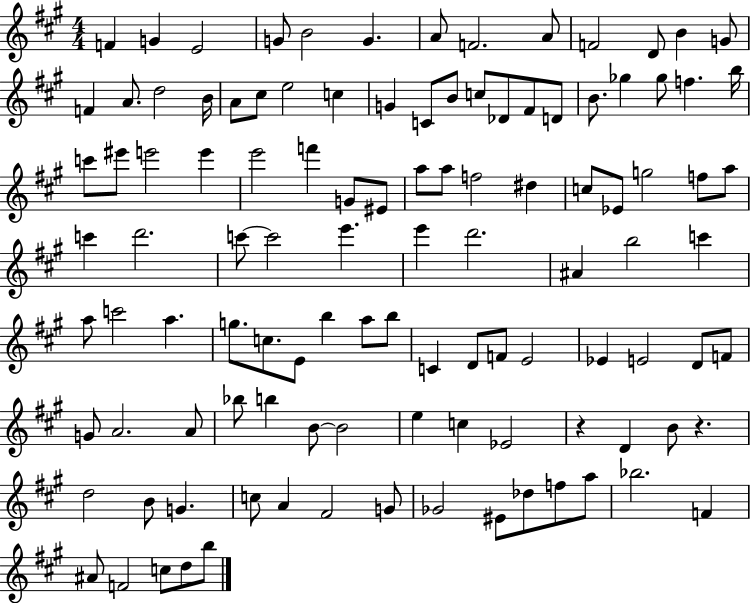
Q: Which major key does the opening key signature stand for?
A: A major